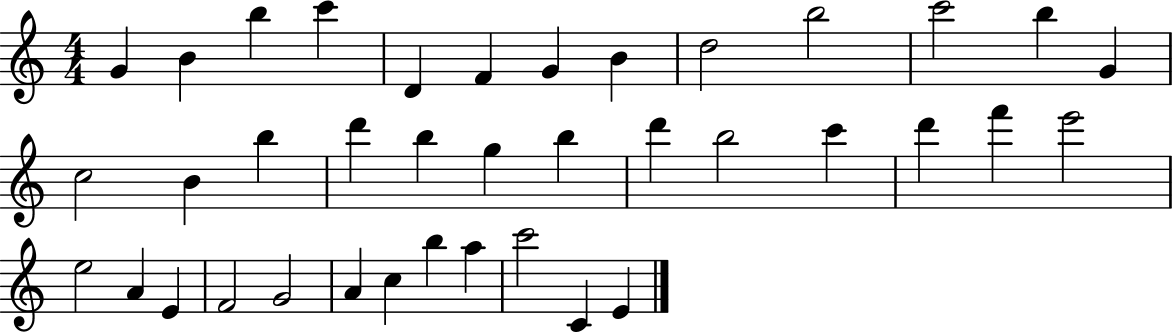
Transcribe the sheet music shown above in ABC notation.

X:1
T:
M:4/4
L:1/8
K:C
G2 B2 b2 c'2 | D2 F2 G2 B2 | d4 b4 | c'4 b2 G2 |
c4 B2 b2 | d'2 b2 g2 b2 | d'2 b4 c'2 | d'2 f'2 e'4 |
e4 A2 E2 | F4 G4 | A2 c2 b2 a2 | c'4 C2 E2 |]